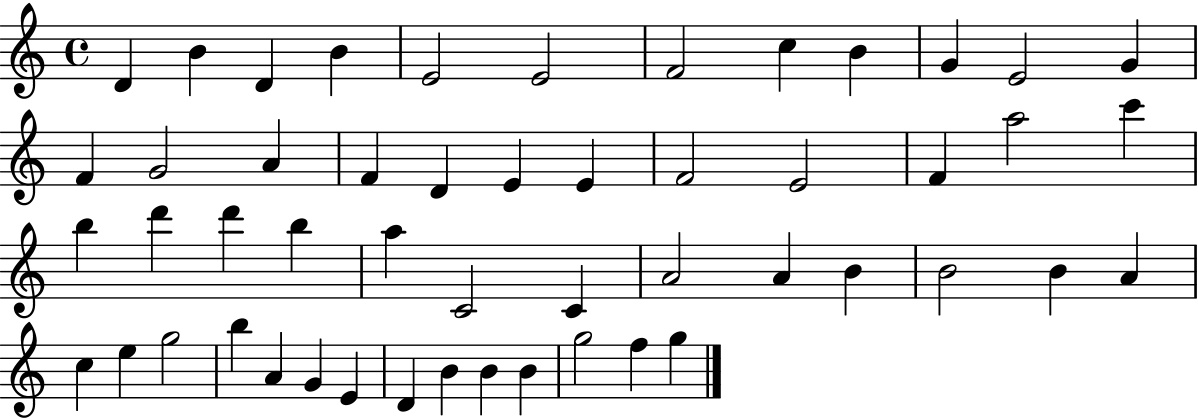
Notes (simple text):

D4/q B4/q D4/q B4/q E4/h E4/h F4/h C5/q B4/q G4/q E4/h G4/q F4/q G4/h A4/q F4/q D4/q E4/q E4/q F4/h E4/h F4/q A5/h C6/q B5/q D6/q D6/q B5/q A5/q C4/h C4/q A4/h A4/q B4/q B4/h B4/q A4/q C5/q E5/q G5/h B5/q A4/q G4/q E4/q D4/q B4/q B4/q B4/q G5/h F5/q G5/q